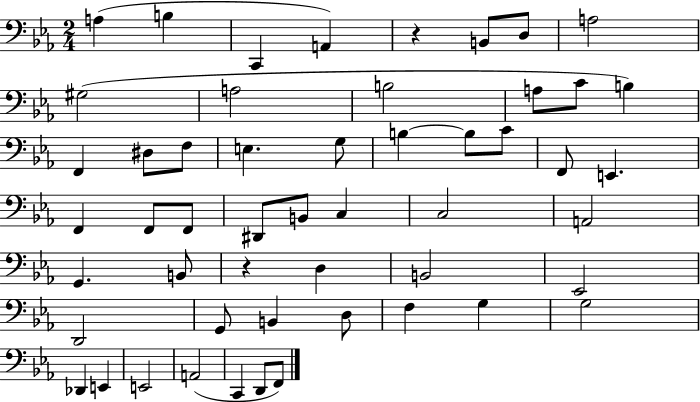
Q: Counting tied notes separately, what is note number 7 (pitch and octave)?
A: A3